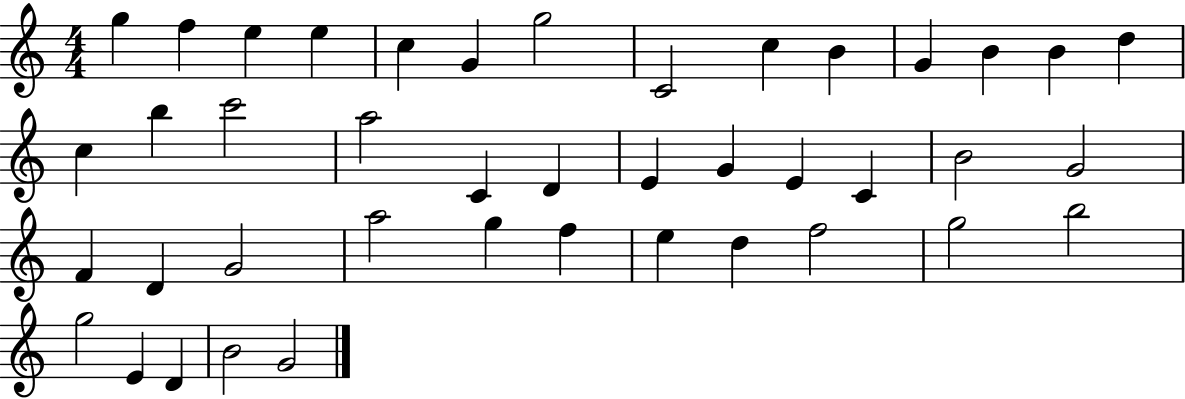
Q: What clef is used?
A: treble